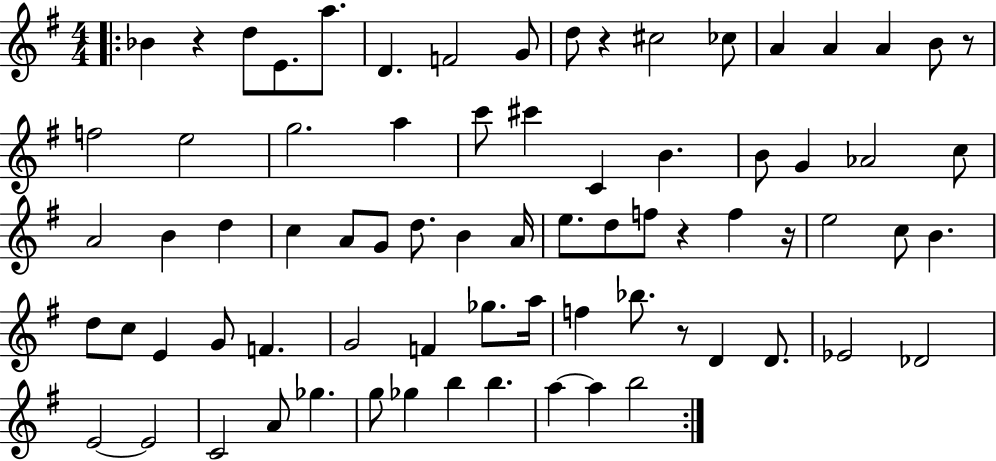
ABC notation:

X:1
T:
M:4/4
L:1/8
K:G
|: _B2 z2 d E3/2 a3/2 | D3 =F4 G | d z2 ^c4 _c | A2 A2 A2 B z |
=f4 e4 | g6 a2 | c' ^c'2 =C2 B3 | B G2 _A4 c |
A4 B2 d2 | c2 A G d3/2 B2 A/2 | e3/2 d =f z2 =f2 z/2 | e4 c B3 |
d c E2 G =F3 | G4 =F2 _g3/2 a/2 | =f2 _b3/2 z D2 D3/2 | _E4 _D4 |
E4- E4 | C4 A _g3 | g _g2 b2 b3 | a2- a2 b4 :|